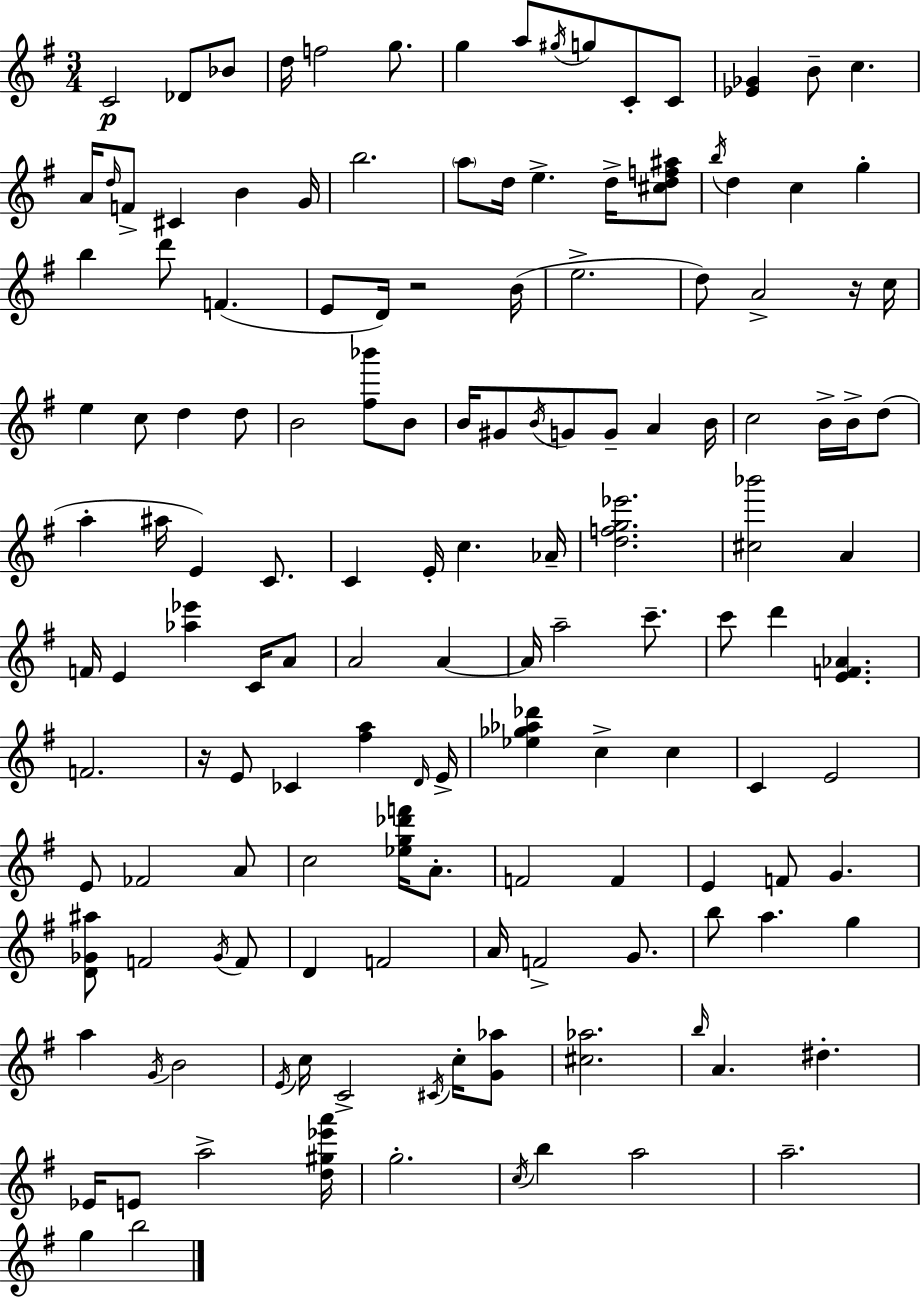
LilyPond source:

{
  \clef treble
  \numericTimeSignature
  \time 3/4
  \key g \major
  c'2\p des'8 bes'8 | d''16 f''2 g''8. | g''4 a''8 \acciaccatura { gis''16 } g''8 c'8-. c'8 | <ees' ges'>4 b'8-- c''4. | \break a'16 \grace { d''16 } f'8-> cis'4 b'4 g'16 | b''2. | \parenthesize a''8 d''16 e''4.-> d''16-> <cis'' d'' f'' ais''>8 | \acciaccatura { b''16 } d''4 c''4 g''4-. | \break b''4 d'''8 f'4.( | e'8 d'16) r2 b'16( | e''2.-> | d''8) a'2-> r16 c''16 | \break e''4 c''8 d''4 d''8 | b'2 <fis'' bes'''>8 b'8 | b'16 gis'8 \acciaccatura { b'16 } g'8 g'8-- a'4 b'16 | c''2 b'16-> b'16-> d''8( | \break a''4-. ais''16 e'4) c'8. | c'4 e'16-. c''4. aes'16-- | <d'' f'' g'' ees'''>2. | <cis'' bes'''>2 a'4 | \break f'16 e'4 <aes'' ees'''>4 c'16 a'8 | a'2 a'4~ | a'16 a''2-- c'''8.-- | c'''8 d'''4 <e' f' aes'>4. | \break f'2. | r16 e'8 ces'4 <fis'' a''>4 \grace { d'16 } e'16-> | <ees'' ges'' aes'' des'''>4 c''4-> c''4 | c'4 e'2 | \break e'8 fes'2 a'8 | c''2 <ees'' g'' des''' f'''>16 a'8.-. | f'2 f'4 | e'4 f'8 g'4. | \break <d' ges' ais''>8 f'2 \acciaccatura { ges'16 } f'8 | d'4 f'2 | a'16 f'2-> g'8. | b''8 a''4. g''4 | \break a''4 \acciaccatura { g'16 } b'2 | \acciaccatura { e'16 } c''16 c'2-> \acciaccatura { cis'16 } c''16-. <g' aes''>8 | <cis'' aes''>2. | \grace { b''16 } a'4. dis''4.-. | \break ees'16 e'8 a''2-> <d'' gis'' ees''' a'''>16 | g''2.-. | \acciaccatura { c''16 } b''4 a''2 | a''2.-- | \break g''4 b''2 | \bar "|."
}